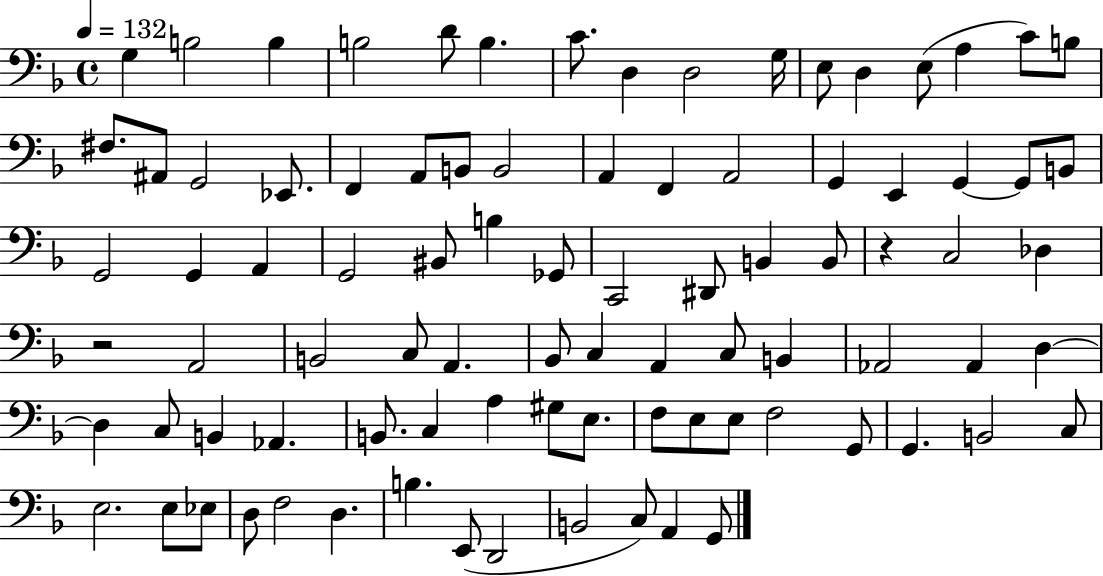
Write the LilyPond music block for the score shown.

{
  \clef bass
  \time 4/4
  \defaultTimeSignature
  \key f \major
  \tempo 4 = 132
  g4 b2 b4 | b2 d'8 b4. | c'8. d4 d2 g16 | e8 d4 e8( a4 c'8) b8 | \break fis8. ais,8 g,2 ees,8. | f,4 a,8 b,8 b,2 | a,4 f,4 a,2 | g,4 e,4 g,4~ g,8 b,8 | \break g,2 g,4 a,4 | g,2 bis,8 b4 ges,8 | c,2 dis,8 b,4 b,8 | r4 c2 des4 | \break r2 a,2 | b,2 c8 a,4. | bes,8 c4 a,4 c8 b,4 | aes,2 aes,4 d4~ | \break d4 c8 b,4 aes,4. | b,8. c4 a4 gis8 e8. | f8 e8 e8 f2 g,8 | g,4. b,2 c8 | \break e2. e8 ees8 | d8 f2 d4. | b4. e,8( d,2 | b,2 c8) a,4 g,8 | \break \bar "|."
}